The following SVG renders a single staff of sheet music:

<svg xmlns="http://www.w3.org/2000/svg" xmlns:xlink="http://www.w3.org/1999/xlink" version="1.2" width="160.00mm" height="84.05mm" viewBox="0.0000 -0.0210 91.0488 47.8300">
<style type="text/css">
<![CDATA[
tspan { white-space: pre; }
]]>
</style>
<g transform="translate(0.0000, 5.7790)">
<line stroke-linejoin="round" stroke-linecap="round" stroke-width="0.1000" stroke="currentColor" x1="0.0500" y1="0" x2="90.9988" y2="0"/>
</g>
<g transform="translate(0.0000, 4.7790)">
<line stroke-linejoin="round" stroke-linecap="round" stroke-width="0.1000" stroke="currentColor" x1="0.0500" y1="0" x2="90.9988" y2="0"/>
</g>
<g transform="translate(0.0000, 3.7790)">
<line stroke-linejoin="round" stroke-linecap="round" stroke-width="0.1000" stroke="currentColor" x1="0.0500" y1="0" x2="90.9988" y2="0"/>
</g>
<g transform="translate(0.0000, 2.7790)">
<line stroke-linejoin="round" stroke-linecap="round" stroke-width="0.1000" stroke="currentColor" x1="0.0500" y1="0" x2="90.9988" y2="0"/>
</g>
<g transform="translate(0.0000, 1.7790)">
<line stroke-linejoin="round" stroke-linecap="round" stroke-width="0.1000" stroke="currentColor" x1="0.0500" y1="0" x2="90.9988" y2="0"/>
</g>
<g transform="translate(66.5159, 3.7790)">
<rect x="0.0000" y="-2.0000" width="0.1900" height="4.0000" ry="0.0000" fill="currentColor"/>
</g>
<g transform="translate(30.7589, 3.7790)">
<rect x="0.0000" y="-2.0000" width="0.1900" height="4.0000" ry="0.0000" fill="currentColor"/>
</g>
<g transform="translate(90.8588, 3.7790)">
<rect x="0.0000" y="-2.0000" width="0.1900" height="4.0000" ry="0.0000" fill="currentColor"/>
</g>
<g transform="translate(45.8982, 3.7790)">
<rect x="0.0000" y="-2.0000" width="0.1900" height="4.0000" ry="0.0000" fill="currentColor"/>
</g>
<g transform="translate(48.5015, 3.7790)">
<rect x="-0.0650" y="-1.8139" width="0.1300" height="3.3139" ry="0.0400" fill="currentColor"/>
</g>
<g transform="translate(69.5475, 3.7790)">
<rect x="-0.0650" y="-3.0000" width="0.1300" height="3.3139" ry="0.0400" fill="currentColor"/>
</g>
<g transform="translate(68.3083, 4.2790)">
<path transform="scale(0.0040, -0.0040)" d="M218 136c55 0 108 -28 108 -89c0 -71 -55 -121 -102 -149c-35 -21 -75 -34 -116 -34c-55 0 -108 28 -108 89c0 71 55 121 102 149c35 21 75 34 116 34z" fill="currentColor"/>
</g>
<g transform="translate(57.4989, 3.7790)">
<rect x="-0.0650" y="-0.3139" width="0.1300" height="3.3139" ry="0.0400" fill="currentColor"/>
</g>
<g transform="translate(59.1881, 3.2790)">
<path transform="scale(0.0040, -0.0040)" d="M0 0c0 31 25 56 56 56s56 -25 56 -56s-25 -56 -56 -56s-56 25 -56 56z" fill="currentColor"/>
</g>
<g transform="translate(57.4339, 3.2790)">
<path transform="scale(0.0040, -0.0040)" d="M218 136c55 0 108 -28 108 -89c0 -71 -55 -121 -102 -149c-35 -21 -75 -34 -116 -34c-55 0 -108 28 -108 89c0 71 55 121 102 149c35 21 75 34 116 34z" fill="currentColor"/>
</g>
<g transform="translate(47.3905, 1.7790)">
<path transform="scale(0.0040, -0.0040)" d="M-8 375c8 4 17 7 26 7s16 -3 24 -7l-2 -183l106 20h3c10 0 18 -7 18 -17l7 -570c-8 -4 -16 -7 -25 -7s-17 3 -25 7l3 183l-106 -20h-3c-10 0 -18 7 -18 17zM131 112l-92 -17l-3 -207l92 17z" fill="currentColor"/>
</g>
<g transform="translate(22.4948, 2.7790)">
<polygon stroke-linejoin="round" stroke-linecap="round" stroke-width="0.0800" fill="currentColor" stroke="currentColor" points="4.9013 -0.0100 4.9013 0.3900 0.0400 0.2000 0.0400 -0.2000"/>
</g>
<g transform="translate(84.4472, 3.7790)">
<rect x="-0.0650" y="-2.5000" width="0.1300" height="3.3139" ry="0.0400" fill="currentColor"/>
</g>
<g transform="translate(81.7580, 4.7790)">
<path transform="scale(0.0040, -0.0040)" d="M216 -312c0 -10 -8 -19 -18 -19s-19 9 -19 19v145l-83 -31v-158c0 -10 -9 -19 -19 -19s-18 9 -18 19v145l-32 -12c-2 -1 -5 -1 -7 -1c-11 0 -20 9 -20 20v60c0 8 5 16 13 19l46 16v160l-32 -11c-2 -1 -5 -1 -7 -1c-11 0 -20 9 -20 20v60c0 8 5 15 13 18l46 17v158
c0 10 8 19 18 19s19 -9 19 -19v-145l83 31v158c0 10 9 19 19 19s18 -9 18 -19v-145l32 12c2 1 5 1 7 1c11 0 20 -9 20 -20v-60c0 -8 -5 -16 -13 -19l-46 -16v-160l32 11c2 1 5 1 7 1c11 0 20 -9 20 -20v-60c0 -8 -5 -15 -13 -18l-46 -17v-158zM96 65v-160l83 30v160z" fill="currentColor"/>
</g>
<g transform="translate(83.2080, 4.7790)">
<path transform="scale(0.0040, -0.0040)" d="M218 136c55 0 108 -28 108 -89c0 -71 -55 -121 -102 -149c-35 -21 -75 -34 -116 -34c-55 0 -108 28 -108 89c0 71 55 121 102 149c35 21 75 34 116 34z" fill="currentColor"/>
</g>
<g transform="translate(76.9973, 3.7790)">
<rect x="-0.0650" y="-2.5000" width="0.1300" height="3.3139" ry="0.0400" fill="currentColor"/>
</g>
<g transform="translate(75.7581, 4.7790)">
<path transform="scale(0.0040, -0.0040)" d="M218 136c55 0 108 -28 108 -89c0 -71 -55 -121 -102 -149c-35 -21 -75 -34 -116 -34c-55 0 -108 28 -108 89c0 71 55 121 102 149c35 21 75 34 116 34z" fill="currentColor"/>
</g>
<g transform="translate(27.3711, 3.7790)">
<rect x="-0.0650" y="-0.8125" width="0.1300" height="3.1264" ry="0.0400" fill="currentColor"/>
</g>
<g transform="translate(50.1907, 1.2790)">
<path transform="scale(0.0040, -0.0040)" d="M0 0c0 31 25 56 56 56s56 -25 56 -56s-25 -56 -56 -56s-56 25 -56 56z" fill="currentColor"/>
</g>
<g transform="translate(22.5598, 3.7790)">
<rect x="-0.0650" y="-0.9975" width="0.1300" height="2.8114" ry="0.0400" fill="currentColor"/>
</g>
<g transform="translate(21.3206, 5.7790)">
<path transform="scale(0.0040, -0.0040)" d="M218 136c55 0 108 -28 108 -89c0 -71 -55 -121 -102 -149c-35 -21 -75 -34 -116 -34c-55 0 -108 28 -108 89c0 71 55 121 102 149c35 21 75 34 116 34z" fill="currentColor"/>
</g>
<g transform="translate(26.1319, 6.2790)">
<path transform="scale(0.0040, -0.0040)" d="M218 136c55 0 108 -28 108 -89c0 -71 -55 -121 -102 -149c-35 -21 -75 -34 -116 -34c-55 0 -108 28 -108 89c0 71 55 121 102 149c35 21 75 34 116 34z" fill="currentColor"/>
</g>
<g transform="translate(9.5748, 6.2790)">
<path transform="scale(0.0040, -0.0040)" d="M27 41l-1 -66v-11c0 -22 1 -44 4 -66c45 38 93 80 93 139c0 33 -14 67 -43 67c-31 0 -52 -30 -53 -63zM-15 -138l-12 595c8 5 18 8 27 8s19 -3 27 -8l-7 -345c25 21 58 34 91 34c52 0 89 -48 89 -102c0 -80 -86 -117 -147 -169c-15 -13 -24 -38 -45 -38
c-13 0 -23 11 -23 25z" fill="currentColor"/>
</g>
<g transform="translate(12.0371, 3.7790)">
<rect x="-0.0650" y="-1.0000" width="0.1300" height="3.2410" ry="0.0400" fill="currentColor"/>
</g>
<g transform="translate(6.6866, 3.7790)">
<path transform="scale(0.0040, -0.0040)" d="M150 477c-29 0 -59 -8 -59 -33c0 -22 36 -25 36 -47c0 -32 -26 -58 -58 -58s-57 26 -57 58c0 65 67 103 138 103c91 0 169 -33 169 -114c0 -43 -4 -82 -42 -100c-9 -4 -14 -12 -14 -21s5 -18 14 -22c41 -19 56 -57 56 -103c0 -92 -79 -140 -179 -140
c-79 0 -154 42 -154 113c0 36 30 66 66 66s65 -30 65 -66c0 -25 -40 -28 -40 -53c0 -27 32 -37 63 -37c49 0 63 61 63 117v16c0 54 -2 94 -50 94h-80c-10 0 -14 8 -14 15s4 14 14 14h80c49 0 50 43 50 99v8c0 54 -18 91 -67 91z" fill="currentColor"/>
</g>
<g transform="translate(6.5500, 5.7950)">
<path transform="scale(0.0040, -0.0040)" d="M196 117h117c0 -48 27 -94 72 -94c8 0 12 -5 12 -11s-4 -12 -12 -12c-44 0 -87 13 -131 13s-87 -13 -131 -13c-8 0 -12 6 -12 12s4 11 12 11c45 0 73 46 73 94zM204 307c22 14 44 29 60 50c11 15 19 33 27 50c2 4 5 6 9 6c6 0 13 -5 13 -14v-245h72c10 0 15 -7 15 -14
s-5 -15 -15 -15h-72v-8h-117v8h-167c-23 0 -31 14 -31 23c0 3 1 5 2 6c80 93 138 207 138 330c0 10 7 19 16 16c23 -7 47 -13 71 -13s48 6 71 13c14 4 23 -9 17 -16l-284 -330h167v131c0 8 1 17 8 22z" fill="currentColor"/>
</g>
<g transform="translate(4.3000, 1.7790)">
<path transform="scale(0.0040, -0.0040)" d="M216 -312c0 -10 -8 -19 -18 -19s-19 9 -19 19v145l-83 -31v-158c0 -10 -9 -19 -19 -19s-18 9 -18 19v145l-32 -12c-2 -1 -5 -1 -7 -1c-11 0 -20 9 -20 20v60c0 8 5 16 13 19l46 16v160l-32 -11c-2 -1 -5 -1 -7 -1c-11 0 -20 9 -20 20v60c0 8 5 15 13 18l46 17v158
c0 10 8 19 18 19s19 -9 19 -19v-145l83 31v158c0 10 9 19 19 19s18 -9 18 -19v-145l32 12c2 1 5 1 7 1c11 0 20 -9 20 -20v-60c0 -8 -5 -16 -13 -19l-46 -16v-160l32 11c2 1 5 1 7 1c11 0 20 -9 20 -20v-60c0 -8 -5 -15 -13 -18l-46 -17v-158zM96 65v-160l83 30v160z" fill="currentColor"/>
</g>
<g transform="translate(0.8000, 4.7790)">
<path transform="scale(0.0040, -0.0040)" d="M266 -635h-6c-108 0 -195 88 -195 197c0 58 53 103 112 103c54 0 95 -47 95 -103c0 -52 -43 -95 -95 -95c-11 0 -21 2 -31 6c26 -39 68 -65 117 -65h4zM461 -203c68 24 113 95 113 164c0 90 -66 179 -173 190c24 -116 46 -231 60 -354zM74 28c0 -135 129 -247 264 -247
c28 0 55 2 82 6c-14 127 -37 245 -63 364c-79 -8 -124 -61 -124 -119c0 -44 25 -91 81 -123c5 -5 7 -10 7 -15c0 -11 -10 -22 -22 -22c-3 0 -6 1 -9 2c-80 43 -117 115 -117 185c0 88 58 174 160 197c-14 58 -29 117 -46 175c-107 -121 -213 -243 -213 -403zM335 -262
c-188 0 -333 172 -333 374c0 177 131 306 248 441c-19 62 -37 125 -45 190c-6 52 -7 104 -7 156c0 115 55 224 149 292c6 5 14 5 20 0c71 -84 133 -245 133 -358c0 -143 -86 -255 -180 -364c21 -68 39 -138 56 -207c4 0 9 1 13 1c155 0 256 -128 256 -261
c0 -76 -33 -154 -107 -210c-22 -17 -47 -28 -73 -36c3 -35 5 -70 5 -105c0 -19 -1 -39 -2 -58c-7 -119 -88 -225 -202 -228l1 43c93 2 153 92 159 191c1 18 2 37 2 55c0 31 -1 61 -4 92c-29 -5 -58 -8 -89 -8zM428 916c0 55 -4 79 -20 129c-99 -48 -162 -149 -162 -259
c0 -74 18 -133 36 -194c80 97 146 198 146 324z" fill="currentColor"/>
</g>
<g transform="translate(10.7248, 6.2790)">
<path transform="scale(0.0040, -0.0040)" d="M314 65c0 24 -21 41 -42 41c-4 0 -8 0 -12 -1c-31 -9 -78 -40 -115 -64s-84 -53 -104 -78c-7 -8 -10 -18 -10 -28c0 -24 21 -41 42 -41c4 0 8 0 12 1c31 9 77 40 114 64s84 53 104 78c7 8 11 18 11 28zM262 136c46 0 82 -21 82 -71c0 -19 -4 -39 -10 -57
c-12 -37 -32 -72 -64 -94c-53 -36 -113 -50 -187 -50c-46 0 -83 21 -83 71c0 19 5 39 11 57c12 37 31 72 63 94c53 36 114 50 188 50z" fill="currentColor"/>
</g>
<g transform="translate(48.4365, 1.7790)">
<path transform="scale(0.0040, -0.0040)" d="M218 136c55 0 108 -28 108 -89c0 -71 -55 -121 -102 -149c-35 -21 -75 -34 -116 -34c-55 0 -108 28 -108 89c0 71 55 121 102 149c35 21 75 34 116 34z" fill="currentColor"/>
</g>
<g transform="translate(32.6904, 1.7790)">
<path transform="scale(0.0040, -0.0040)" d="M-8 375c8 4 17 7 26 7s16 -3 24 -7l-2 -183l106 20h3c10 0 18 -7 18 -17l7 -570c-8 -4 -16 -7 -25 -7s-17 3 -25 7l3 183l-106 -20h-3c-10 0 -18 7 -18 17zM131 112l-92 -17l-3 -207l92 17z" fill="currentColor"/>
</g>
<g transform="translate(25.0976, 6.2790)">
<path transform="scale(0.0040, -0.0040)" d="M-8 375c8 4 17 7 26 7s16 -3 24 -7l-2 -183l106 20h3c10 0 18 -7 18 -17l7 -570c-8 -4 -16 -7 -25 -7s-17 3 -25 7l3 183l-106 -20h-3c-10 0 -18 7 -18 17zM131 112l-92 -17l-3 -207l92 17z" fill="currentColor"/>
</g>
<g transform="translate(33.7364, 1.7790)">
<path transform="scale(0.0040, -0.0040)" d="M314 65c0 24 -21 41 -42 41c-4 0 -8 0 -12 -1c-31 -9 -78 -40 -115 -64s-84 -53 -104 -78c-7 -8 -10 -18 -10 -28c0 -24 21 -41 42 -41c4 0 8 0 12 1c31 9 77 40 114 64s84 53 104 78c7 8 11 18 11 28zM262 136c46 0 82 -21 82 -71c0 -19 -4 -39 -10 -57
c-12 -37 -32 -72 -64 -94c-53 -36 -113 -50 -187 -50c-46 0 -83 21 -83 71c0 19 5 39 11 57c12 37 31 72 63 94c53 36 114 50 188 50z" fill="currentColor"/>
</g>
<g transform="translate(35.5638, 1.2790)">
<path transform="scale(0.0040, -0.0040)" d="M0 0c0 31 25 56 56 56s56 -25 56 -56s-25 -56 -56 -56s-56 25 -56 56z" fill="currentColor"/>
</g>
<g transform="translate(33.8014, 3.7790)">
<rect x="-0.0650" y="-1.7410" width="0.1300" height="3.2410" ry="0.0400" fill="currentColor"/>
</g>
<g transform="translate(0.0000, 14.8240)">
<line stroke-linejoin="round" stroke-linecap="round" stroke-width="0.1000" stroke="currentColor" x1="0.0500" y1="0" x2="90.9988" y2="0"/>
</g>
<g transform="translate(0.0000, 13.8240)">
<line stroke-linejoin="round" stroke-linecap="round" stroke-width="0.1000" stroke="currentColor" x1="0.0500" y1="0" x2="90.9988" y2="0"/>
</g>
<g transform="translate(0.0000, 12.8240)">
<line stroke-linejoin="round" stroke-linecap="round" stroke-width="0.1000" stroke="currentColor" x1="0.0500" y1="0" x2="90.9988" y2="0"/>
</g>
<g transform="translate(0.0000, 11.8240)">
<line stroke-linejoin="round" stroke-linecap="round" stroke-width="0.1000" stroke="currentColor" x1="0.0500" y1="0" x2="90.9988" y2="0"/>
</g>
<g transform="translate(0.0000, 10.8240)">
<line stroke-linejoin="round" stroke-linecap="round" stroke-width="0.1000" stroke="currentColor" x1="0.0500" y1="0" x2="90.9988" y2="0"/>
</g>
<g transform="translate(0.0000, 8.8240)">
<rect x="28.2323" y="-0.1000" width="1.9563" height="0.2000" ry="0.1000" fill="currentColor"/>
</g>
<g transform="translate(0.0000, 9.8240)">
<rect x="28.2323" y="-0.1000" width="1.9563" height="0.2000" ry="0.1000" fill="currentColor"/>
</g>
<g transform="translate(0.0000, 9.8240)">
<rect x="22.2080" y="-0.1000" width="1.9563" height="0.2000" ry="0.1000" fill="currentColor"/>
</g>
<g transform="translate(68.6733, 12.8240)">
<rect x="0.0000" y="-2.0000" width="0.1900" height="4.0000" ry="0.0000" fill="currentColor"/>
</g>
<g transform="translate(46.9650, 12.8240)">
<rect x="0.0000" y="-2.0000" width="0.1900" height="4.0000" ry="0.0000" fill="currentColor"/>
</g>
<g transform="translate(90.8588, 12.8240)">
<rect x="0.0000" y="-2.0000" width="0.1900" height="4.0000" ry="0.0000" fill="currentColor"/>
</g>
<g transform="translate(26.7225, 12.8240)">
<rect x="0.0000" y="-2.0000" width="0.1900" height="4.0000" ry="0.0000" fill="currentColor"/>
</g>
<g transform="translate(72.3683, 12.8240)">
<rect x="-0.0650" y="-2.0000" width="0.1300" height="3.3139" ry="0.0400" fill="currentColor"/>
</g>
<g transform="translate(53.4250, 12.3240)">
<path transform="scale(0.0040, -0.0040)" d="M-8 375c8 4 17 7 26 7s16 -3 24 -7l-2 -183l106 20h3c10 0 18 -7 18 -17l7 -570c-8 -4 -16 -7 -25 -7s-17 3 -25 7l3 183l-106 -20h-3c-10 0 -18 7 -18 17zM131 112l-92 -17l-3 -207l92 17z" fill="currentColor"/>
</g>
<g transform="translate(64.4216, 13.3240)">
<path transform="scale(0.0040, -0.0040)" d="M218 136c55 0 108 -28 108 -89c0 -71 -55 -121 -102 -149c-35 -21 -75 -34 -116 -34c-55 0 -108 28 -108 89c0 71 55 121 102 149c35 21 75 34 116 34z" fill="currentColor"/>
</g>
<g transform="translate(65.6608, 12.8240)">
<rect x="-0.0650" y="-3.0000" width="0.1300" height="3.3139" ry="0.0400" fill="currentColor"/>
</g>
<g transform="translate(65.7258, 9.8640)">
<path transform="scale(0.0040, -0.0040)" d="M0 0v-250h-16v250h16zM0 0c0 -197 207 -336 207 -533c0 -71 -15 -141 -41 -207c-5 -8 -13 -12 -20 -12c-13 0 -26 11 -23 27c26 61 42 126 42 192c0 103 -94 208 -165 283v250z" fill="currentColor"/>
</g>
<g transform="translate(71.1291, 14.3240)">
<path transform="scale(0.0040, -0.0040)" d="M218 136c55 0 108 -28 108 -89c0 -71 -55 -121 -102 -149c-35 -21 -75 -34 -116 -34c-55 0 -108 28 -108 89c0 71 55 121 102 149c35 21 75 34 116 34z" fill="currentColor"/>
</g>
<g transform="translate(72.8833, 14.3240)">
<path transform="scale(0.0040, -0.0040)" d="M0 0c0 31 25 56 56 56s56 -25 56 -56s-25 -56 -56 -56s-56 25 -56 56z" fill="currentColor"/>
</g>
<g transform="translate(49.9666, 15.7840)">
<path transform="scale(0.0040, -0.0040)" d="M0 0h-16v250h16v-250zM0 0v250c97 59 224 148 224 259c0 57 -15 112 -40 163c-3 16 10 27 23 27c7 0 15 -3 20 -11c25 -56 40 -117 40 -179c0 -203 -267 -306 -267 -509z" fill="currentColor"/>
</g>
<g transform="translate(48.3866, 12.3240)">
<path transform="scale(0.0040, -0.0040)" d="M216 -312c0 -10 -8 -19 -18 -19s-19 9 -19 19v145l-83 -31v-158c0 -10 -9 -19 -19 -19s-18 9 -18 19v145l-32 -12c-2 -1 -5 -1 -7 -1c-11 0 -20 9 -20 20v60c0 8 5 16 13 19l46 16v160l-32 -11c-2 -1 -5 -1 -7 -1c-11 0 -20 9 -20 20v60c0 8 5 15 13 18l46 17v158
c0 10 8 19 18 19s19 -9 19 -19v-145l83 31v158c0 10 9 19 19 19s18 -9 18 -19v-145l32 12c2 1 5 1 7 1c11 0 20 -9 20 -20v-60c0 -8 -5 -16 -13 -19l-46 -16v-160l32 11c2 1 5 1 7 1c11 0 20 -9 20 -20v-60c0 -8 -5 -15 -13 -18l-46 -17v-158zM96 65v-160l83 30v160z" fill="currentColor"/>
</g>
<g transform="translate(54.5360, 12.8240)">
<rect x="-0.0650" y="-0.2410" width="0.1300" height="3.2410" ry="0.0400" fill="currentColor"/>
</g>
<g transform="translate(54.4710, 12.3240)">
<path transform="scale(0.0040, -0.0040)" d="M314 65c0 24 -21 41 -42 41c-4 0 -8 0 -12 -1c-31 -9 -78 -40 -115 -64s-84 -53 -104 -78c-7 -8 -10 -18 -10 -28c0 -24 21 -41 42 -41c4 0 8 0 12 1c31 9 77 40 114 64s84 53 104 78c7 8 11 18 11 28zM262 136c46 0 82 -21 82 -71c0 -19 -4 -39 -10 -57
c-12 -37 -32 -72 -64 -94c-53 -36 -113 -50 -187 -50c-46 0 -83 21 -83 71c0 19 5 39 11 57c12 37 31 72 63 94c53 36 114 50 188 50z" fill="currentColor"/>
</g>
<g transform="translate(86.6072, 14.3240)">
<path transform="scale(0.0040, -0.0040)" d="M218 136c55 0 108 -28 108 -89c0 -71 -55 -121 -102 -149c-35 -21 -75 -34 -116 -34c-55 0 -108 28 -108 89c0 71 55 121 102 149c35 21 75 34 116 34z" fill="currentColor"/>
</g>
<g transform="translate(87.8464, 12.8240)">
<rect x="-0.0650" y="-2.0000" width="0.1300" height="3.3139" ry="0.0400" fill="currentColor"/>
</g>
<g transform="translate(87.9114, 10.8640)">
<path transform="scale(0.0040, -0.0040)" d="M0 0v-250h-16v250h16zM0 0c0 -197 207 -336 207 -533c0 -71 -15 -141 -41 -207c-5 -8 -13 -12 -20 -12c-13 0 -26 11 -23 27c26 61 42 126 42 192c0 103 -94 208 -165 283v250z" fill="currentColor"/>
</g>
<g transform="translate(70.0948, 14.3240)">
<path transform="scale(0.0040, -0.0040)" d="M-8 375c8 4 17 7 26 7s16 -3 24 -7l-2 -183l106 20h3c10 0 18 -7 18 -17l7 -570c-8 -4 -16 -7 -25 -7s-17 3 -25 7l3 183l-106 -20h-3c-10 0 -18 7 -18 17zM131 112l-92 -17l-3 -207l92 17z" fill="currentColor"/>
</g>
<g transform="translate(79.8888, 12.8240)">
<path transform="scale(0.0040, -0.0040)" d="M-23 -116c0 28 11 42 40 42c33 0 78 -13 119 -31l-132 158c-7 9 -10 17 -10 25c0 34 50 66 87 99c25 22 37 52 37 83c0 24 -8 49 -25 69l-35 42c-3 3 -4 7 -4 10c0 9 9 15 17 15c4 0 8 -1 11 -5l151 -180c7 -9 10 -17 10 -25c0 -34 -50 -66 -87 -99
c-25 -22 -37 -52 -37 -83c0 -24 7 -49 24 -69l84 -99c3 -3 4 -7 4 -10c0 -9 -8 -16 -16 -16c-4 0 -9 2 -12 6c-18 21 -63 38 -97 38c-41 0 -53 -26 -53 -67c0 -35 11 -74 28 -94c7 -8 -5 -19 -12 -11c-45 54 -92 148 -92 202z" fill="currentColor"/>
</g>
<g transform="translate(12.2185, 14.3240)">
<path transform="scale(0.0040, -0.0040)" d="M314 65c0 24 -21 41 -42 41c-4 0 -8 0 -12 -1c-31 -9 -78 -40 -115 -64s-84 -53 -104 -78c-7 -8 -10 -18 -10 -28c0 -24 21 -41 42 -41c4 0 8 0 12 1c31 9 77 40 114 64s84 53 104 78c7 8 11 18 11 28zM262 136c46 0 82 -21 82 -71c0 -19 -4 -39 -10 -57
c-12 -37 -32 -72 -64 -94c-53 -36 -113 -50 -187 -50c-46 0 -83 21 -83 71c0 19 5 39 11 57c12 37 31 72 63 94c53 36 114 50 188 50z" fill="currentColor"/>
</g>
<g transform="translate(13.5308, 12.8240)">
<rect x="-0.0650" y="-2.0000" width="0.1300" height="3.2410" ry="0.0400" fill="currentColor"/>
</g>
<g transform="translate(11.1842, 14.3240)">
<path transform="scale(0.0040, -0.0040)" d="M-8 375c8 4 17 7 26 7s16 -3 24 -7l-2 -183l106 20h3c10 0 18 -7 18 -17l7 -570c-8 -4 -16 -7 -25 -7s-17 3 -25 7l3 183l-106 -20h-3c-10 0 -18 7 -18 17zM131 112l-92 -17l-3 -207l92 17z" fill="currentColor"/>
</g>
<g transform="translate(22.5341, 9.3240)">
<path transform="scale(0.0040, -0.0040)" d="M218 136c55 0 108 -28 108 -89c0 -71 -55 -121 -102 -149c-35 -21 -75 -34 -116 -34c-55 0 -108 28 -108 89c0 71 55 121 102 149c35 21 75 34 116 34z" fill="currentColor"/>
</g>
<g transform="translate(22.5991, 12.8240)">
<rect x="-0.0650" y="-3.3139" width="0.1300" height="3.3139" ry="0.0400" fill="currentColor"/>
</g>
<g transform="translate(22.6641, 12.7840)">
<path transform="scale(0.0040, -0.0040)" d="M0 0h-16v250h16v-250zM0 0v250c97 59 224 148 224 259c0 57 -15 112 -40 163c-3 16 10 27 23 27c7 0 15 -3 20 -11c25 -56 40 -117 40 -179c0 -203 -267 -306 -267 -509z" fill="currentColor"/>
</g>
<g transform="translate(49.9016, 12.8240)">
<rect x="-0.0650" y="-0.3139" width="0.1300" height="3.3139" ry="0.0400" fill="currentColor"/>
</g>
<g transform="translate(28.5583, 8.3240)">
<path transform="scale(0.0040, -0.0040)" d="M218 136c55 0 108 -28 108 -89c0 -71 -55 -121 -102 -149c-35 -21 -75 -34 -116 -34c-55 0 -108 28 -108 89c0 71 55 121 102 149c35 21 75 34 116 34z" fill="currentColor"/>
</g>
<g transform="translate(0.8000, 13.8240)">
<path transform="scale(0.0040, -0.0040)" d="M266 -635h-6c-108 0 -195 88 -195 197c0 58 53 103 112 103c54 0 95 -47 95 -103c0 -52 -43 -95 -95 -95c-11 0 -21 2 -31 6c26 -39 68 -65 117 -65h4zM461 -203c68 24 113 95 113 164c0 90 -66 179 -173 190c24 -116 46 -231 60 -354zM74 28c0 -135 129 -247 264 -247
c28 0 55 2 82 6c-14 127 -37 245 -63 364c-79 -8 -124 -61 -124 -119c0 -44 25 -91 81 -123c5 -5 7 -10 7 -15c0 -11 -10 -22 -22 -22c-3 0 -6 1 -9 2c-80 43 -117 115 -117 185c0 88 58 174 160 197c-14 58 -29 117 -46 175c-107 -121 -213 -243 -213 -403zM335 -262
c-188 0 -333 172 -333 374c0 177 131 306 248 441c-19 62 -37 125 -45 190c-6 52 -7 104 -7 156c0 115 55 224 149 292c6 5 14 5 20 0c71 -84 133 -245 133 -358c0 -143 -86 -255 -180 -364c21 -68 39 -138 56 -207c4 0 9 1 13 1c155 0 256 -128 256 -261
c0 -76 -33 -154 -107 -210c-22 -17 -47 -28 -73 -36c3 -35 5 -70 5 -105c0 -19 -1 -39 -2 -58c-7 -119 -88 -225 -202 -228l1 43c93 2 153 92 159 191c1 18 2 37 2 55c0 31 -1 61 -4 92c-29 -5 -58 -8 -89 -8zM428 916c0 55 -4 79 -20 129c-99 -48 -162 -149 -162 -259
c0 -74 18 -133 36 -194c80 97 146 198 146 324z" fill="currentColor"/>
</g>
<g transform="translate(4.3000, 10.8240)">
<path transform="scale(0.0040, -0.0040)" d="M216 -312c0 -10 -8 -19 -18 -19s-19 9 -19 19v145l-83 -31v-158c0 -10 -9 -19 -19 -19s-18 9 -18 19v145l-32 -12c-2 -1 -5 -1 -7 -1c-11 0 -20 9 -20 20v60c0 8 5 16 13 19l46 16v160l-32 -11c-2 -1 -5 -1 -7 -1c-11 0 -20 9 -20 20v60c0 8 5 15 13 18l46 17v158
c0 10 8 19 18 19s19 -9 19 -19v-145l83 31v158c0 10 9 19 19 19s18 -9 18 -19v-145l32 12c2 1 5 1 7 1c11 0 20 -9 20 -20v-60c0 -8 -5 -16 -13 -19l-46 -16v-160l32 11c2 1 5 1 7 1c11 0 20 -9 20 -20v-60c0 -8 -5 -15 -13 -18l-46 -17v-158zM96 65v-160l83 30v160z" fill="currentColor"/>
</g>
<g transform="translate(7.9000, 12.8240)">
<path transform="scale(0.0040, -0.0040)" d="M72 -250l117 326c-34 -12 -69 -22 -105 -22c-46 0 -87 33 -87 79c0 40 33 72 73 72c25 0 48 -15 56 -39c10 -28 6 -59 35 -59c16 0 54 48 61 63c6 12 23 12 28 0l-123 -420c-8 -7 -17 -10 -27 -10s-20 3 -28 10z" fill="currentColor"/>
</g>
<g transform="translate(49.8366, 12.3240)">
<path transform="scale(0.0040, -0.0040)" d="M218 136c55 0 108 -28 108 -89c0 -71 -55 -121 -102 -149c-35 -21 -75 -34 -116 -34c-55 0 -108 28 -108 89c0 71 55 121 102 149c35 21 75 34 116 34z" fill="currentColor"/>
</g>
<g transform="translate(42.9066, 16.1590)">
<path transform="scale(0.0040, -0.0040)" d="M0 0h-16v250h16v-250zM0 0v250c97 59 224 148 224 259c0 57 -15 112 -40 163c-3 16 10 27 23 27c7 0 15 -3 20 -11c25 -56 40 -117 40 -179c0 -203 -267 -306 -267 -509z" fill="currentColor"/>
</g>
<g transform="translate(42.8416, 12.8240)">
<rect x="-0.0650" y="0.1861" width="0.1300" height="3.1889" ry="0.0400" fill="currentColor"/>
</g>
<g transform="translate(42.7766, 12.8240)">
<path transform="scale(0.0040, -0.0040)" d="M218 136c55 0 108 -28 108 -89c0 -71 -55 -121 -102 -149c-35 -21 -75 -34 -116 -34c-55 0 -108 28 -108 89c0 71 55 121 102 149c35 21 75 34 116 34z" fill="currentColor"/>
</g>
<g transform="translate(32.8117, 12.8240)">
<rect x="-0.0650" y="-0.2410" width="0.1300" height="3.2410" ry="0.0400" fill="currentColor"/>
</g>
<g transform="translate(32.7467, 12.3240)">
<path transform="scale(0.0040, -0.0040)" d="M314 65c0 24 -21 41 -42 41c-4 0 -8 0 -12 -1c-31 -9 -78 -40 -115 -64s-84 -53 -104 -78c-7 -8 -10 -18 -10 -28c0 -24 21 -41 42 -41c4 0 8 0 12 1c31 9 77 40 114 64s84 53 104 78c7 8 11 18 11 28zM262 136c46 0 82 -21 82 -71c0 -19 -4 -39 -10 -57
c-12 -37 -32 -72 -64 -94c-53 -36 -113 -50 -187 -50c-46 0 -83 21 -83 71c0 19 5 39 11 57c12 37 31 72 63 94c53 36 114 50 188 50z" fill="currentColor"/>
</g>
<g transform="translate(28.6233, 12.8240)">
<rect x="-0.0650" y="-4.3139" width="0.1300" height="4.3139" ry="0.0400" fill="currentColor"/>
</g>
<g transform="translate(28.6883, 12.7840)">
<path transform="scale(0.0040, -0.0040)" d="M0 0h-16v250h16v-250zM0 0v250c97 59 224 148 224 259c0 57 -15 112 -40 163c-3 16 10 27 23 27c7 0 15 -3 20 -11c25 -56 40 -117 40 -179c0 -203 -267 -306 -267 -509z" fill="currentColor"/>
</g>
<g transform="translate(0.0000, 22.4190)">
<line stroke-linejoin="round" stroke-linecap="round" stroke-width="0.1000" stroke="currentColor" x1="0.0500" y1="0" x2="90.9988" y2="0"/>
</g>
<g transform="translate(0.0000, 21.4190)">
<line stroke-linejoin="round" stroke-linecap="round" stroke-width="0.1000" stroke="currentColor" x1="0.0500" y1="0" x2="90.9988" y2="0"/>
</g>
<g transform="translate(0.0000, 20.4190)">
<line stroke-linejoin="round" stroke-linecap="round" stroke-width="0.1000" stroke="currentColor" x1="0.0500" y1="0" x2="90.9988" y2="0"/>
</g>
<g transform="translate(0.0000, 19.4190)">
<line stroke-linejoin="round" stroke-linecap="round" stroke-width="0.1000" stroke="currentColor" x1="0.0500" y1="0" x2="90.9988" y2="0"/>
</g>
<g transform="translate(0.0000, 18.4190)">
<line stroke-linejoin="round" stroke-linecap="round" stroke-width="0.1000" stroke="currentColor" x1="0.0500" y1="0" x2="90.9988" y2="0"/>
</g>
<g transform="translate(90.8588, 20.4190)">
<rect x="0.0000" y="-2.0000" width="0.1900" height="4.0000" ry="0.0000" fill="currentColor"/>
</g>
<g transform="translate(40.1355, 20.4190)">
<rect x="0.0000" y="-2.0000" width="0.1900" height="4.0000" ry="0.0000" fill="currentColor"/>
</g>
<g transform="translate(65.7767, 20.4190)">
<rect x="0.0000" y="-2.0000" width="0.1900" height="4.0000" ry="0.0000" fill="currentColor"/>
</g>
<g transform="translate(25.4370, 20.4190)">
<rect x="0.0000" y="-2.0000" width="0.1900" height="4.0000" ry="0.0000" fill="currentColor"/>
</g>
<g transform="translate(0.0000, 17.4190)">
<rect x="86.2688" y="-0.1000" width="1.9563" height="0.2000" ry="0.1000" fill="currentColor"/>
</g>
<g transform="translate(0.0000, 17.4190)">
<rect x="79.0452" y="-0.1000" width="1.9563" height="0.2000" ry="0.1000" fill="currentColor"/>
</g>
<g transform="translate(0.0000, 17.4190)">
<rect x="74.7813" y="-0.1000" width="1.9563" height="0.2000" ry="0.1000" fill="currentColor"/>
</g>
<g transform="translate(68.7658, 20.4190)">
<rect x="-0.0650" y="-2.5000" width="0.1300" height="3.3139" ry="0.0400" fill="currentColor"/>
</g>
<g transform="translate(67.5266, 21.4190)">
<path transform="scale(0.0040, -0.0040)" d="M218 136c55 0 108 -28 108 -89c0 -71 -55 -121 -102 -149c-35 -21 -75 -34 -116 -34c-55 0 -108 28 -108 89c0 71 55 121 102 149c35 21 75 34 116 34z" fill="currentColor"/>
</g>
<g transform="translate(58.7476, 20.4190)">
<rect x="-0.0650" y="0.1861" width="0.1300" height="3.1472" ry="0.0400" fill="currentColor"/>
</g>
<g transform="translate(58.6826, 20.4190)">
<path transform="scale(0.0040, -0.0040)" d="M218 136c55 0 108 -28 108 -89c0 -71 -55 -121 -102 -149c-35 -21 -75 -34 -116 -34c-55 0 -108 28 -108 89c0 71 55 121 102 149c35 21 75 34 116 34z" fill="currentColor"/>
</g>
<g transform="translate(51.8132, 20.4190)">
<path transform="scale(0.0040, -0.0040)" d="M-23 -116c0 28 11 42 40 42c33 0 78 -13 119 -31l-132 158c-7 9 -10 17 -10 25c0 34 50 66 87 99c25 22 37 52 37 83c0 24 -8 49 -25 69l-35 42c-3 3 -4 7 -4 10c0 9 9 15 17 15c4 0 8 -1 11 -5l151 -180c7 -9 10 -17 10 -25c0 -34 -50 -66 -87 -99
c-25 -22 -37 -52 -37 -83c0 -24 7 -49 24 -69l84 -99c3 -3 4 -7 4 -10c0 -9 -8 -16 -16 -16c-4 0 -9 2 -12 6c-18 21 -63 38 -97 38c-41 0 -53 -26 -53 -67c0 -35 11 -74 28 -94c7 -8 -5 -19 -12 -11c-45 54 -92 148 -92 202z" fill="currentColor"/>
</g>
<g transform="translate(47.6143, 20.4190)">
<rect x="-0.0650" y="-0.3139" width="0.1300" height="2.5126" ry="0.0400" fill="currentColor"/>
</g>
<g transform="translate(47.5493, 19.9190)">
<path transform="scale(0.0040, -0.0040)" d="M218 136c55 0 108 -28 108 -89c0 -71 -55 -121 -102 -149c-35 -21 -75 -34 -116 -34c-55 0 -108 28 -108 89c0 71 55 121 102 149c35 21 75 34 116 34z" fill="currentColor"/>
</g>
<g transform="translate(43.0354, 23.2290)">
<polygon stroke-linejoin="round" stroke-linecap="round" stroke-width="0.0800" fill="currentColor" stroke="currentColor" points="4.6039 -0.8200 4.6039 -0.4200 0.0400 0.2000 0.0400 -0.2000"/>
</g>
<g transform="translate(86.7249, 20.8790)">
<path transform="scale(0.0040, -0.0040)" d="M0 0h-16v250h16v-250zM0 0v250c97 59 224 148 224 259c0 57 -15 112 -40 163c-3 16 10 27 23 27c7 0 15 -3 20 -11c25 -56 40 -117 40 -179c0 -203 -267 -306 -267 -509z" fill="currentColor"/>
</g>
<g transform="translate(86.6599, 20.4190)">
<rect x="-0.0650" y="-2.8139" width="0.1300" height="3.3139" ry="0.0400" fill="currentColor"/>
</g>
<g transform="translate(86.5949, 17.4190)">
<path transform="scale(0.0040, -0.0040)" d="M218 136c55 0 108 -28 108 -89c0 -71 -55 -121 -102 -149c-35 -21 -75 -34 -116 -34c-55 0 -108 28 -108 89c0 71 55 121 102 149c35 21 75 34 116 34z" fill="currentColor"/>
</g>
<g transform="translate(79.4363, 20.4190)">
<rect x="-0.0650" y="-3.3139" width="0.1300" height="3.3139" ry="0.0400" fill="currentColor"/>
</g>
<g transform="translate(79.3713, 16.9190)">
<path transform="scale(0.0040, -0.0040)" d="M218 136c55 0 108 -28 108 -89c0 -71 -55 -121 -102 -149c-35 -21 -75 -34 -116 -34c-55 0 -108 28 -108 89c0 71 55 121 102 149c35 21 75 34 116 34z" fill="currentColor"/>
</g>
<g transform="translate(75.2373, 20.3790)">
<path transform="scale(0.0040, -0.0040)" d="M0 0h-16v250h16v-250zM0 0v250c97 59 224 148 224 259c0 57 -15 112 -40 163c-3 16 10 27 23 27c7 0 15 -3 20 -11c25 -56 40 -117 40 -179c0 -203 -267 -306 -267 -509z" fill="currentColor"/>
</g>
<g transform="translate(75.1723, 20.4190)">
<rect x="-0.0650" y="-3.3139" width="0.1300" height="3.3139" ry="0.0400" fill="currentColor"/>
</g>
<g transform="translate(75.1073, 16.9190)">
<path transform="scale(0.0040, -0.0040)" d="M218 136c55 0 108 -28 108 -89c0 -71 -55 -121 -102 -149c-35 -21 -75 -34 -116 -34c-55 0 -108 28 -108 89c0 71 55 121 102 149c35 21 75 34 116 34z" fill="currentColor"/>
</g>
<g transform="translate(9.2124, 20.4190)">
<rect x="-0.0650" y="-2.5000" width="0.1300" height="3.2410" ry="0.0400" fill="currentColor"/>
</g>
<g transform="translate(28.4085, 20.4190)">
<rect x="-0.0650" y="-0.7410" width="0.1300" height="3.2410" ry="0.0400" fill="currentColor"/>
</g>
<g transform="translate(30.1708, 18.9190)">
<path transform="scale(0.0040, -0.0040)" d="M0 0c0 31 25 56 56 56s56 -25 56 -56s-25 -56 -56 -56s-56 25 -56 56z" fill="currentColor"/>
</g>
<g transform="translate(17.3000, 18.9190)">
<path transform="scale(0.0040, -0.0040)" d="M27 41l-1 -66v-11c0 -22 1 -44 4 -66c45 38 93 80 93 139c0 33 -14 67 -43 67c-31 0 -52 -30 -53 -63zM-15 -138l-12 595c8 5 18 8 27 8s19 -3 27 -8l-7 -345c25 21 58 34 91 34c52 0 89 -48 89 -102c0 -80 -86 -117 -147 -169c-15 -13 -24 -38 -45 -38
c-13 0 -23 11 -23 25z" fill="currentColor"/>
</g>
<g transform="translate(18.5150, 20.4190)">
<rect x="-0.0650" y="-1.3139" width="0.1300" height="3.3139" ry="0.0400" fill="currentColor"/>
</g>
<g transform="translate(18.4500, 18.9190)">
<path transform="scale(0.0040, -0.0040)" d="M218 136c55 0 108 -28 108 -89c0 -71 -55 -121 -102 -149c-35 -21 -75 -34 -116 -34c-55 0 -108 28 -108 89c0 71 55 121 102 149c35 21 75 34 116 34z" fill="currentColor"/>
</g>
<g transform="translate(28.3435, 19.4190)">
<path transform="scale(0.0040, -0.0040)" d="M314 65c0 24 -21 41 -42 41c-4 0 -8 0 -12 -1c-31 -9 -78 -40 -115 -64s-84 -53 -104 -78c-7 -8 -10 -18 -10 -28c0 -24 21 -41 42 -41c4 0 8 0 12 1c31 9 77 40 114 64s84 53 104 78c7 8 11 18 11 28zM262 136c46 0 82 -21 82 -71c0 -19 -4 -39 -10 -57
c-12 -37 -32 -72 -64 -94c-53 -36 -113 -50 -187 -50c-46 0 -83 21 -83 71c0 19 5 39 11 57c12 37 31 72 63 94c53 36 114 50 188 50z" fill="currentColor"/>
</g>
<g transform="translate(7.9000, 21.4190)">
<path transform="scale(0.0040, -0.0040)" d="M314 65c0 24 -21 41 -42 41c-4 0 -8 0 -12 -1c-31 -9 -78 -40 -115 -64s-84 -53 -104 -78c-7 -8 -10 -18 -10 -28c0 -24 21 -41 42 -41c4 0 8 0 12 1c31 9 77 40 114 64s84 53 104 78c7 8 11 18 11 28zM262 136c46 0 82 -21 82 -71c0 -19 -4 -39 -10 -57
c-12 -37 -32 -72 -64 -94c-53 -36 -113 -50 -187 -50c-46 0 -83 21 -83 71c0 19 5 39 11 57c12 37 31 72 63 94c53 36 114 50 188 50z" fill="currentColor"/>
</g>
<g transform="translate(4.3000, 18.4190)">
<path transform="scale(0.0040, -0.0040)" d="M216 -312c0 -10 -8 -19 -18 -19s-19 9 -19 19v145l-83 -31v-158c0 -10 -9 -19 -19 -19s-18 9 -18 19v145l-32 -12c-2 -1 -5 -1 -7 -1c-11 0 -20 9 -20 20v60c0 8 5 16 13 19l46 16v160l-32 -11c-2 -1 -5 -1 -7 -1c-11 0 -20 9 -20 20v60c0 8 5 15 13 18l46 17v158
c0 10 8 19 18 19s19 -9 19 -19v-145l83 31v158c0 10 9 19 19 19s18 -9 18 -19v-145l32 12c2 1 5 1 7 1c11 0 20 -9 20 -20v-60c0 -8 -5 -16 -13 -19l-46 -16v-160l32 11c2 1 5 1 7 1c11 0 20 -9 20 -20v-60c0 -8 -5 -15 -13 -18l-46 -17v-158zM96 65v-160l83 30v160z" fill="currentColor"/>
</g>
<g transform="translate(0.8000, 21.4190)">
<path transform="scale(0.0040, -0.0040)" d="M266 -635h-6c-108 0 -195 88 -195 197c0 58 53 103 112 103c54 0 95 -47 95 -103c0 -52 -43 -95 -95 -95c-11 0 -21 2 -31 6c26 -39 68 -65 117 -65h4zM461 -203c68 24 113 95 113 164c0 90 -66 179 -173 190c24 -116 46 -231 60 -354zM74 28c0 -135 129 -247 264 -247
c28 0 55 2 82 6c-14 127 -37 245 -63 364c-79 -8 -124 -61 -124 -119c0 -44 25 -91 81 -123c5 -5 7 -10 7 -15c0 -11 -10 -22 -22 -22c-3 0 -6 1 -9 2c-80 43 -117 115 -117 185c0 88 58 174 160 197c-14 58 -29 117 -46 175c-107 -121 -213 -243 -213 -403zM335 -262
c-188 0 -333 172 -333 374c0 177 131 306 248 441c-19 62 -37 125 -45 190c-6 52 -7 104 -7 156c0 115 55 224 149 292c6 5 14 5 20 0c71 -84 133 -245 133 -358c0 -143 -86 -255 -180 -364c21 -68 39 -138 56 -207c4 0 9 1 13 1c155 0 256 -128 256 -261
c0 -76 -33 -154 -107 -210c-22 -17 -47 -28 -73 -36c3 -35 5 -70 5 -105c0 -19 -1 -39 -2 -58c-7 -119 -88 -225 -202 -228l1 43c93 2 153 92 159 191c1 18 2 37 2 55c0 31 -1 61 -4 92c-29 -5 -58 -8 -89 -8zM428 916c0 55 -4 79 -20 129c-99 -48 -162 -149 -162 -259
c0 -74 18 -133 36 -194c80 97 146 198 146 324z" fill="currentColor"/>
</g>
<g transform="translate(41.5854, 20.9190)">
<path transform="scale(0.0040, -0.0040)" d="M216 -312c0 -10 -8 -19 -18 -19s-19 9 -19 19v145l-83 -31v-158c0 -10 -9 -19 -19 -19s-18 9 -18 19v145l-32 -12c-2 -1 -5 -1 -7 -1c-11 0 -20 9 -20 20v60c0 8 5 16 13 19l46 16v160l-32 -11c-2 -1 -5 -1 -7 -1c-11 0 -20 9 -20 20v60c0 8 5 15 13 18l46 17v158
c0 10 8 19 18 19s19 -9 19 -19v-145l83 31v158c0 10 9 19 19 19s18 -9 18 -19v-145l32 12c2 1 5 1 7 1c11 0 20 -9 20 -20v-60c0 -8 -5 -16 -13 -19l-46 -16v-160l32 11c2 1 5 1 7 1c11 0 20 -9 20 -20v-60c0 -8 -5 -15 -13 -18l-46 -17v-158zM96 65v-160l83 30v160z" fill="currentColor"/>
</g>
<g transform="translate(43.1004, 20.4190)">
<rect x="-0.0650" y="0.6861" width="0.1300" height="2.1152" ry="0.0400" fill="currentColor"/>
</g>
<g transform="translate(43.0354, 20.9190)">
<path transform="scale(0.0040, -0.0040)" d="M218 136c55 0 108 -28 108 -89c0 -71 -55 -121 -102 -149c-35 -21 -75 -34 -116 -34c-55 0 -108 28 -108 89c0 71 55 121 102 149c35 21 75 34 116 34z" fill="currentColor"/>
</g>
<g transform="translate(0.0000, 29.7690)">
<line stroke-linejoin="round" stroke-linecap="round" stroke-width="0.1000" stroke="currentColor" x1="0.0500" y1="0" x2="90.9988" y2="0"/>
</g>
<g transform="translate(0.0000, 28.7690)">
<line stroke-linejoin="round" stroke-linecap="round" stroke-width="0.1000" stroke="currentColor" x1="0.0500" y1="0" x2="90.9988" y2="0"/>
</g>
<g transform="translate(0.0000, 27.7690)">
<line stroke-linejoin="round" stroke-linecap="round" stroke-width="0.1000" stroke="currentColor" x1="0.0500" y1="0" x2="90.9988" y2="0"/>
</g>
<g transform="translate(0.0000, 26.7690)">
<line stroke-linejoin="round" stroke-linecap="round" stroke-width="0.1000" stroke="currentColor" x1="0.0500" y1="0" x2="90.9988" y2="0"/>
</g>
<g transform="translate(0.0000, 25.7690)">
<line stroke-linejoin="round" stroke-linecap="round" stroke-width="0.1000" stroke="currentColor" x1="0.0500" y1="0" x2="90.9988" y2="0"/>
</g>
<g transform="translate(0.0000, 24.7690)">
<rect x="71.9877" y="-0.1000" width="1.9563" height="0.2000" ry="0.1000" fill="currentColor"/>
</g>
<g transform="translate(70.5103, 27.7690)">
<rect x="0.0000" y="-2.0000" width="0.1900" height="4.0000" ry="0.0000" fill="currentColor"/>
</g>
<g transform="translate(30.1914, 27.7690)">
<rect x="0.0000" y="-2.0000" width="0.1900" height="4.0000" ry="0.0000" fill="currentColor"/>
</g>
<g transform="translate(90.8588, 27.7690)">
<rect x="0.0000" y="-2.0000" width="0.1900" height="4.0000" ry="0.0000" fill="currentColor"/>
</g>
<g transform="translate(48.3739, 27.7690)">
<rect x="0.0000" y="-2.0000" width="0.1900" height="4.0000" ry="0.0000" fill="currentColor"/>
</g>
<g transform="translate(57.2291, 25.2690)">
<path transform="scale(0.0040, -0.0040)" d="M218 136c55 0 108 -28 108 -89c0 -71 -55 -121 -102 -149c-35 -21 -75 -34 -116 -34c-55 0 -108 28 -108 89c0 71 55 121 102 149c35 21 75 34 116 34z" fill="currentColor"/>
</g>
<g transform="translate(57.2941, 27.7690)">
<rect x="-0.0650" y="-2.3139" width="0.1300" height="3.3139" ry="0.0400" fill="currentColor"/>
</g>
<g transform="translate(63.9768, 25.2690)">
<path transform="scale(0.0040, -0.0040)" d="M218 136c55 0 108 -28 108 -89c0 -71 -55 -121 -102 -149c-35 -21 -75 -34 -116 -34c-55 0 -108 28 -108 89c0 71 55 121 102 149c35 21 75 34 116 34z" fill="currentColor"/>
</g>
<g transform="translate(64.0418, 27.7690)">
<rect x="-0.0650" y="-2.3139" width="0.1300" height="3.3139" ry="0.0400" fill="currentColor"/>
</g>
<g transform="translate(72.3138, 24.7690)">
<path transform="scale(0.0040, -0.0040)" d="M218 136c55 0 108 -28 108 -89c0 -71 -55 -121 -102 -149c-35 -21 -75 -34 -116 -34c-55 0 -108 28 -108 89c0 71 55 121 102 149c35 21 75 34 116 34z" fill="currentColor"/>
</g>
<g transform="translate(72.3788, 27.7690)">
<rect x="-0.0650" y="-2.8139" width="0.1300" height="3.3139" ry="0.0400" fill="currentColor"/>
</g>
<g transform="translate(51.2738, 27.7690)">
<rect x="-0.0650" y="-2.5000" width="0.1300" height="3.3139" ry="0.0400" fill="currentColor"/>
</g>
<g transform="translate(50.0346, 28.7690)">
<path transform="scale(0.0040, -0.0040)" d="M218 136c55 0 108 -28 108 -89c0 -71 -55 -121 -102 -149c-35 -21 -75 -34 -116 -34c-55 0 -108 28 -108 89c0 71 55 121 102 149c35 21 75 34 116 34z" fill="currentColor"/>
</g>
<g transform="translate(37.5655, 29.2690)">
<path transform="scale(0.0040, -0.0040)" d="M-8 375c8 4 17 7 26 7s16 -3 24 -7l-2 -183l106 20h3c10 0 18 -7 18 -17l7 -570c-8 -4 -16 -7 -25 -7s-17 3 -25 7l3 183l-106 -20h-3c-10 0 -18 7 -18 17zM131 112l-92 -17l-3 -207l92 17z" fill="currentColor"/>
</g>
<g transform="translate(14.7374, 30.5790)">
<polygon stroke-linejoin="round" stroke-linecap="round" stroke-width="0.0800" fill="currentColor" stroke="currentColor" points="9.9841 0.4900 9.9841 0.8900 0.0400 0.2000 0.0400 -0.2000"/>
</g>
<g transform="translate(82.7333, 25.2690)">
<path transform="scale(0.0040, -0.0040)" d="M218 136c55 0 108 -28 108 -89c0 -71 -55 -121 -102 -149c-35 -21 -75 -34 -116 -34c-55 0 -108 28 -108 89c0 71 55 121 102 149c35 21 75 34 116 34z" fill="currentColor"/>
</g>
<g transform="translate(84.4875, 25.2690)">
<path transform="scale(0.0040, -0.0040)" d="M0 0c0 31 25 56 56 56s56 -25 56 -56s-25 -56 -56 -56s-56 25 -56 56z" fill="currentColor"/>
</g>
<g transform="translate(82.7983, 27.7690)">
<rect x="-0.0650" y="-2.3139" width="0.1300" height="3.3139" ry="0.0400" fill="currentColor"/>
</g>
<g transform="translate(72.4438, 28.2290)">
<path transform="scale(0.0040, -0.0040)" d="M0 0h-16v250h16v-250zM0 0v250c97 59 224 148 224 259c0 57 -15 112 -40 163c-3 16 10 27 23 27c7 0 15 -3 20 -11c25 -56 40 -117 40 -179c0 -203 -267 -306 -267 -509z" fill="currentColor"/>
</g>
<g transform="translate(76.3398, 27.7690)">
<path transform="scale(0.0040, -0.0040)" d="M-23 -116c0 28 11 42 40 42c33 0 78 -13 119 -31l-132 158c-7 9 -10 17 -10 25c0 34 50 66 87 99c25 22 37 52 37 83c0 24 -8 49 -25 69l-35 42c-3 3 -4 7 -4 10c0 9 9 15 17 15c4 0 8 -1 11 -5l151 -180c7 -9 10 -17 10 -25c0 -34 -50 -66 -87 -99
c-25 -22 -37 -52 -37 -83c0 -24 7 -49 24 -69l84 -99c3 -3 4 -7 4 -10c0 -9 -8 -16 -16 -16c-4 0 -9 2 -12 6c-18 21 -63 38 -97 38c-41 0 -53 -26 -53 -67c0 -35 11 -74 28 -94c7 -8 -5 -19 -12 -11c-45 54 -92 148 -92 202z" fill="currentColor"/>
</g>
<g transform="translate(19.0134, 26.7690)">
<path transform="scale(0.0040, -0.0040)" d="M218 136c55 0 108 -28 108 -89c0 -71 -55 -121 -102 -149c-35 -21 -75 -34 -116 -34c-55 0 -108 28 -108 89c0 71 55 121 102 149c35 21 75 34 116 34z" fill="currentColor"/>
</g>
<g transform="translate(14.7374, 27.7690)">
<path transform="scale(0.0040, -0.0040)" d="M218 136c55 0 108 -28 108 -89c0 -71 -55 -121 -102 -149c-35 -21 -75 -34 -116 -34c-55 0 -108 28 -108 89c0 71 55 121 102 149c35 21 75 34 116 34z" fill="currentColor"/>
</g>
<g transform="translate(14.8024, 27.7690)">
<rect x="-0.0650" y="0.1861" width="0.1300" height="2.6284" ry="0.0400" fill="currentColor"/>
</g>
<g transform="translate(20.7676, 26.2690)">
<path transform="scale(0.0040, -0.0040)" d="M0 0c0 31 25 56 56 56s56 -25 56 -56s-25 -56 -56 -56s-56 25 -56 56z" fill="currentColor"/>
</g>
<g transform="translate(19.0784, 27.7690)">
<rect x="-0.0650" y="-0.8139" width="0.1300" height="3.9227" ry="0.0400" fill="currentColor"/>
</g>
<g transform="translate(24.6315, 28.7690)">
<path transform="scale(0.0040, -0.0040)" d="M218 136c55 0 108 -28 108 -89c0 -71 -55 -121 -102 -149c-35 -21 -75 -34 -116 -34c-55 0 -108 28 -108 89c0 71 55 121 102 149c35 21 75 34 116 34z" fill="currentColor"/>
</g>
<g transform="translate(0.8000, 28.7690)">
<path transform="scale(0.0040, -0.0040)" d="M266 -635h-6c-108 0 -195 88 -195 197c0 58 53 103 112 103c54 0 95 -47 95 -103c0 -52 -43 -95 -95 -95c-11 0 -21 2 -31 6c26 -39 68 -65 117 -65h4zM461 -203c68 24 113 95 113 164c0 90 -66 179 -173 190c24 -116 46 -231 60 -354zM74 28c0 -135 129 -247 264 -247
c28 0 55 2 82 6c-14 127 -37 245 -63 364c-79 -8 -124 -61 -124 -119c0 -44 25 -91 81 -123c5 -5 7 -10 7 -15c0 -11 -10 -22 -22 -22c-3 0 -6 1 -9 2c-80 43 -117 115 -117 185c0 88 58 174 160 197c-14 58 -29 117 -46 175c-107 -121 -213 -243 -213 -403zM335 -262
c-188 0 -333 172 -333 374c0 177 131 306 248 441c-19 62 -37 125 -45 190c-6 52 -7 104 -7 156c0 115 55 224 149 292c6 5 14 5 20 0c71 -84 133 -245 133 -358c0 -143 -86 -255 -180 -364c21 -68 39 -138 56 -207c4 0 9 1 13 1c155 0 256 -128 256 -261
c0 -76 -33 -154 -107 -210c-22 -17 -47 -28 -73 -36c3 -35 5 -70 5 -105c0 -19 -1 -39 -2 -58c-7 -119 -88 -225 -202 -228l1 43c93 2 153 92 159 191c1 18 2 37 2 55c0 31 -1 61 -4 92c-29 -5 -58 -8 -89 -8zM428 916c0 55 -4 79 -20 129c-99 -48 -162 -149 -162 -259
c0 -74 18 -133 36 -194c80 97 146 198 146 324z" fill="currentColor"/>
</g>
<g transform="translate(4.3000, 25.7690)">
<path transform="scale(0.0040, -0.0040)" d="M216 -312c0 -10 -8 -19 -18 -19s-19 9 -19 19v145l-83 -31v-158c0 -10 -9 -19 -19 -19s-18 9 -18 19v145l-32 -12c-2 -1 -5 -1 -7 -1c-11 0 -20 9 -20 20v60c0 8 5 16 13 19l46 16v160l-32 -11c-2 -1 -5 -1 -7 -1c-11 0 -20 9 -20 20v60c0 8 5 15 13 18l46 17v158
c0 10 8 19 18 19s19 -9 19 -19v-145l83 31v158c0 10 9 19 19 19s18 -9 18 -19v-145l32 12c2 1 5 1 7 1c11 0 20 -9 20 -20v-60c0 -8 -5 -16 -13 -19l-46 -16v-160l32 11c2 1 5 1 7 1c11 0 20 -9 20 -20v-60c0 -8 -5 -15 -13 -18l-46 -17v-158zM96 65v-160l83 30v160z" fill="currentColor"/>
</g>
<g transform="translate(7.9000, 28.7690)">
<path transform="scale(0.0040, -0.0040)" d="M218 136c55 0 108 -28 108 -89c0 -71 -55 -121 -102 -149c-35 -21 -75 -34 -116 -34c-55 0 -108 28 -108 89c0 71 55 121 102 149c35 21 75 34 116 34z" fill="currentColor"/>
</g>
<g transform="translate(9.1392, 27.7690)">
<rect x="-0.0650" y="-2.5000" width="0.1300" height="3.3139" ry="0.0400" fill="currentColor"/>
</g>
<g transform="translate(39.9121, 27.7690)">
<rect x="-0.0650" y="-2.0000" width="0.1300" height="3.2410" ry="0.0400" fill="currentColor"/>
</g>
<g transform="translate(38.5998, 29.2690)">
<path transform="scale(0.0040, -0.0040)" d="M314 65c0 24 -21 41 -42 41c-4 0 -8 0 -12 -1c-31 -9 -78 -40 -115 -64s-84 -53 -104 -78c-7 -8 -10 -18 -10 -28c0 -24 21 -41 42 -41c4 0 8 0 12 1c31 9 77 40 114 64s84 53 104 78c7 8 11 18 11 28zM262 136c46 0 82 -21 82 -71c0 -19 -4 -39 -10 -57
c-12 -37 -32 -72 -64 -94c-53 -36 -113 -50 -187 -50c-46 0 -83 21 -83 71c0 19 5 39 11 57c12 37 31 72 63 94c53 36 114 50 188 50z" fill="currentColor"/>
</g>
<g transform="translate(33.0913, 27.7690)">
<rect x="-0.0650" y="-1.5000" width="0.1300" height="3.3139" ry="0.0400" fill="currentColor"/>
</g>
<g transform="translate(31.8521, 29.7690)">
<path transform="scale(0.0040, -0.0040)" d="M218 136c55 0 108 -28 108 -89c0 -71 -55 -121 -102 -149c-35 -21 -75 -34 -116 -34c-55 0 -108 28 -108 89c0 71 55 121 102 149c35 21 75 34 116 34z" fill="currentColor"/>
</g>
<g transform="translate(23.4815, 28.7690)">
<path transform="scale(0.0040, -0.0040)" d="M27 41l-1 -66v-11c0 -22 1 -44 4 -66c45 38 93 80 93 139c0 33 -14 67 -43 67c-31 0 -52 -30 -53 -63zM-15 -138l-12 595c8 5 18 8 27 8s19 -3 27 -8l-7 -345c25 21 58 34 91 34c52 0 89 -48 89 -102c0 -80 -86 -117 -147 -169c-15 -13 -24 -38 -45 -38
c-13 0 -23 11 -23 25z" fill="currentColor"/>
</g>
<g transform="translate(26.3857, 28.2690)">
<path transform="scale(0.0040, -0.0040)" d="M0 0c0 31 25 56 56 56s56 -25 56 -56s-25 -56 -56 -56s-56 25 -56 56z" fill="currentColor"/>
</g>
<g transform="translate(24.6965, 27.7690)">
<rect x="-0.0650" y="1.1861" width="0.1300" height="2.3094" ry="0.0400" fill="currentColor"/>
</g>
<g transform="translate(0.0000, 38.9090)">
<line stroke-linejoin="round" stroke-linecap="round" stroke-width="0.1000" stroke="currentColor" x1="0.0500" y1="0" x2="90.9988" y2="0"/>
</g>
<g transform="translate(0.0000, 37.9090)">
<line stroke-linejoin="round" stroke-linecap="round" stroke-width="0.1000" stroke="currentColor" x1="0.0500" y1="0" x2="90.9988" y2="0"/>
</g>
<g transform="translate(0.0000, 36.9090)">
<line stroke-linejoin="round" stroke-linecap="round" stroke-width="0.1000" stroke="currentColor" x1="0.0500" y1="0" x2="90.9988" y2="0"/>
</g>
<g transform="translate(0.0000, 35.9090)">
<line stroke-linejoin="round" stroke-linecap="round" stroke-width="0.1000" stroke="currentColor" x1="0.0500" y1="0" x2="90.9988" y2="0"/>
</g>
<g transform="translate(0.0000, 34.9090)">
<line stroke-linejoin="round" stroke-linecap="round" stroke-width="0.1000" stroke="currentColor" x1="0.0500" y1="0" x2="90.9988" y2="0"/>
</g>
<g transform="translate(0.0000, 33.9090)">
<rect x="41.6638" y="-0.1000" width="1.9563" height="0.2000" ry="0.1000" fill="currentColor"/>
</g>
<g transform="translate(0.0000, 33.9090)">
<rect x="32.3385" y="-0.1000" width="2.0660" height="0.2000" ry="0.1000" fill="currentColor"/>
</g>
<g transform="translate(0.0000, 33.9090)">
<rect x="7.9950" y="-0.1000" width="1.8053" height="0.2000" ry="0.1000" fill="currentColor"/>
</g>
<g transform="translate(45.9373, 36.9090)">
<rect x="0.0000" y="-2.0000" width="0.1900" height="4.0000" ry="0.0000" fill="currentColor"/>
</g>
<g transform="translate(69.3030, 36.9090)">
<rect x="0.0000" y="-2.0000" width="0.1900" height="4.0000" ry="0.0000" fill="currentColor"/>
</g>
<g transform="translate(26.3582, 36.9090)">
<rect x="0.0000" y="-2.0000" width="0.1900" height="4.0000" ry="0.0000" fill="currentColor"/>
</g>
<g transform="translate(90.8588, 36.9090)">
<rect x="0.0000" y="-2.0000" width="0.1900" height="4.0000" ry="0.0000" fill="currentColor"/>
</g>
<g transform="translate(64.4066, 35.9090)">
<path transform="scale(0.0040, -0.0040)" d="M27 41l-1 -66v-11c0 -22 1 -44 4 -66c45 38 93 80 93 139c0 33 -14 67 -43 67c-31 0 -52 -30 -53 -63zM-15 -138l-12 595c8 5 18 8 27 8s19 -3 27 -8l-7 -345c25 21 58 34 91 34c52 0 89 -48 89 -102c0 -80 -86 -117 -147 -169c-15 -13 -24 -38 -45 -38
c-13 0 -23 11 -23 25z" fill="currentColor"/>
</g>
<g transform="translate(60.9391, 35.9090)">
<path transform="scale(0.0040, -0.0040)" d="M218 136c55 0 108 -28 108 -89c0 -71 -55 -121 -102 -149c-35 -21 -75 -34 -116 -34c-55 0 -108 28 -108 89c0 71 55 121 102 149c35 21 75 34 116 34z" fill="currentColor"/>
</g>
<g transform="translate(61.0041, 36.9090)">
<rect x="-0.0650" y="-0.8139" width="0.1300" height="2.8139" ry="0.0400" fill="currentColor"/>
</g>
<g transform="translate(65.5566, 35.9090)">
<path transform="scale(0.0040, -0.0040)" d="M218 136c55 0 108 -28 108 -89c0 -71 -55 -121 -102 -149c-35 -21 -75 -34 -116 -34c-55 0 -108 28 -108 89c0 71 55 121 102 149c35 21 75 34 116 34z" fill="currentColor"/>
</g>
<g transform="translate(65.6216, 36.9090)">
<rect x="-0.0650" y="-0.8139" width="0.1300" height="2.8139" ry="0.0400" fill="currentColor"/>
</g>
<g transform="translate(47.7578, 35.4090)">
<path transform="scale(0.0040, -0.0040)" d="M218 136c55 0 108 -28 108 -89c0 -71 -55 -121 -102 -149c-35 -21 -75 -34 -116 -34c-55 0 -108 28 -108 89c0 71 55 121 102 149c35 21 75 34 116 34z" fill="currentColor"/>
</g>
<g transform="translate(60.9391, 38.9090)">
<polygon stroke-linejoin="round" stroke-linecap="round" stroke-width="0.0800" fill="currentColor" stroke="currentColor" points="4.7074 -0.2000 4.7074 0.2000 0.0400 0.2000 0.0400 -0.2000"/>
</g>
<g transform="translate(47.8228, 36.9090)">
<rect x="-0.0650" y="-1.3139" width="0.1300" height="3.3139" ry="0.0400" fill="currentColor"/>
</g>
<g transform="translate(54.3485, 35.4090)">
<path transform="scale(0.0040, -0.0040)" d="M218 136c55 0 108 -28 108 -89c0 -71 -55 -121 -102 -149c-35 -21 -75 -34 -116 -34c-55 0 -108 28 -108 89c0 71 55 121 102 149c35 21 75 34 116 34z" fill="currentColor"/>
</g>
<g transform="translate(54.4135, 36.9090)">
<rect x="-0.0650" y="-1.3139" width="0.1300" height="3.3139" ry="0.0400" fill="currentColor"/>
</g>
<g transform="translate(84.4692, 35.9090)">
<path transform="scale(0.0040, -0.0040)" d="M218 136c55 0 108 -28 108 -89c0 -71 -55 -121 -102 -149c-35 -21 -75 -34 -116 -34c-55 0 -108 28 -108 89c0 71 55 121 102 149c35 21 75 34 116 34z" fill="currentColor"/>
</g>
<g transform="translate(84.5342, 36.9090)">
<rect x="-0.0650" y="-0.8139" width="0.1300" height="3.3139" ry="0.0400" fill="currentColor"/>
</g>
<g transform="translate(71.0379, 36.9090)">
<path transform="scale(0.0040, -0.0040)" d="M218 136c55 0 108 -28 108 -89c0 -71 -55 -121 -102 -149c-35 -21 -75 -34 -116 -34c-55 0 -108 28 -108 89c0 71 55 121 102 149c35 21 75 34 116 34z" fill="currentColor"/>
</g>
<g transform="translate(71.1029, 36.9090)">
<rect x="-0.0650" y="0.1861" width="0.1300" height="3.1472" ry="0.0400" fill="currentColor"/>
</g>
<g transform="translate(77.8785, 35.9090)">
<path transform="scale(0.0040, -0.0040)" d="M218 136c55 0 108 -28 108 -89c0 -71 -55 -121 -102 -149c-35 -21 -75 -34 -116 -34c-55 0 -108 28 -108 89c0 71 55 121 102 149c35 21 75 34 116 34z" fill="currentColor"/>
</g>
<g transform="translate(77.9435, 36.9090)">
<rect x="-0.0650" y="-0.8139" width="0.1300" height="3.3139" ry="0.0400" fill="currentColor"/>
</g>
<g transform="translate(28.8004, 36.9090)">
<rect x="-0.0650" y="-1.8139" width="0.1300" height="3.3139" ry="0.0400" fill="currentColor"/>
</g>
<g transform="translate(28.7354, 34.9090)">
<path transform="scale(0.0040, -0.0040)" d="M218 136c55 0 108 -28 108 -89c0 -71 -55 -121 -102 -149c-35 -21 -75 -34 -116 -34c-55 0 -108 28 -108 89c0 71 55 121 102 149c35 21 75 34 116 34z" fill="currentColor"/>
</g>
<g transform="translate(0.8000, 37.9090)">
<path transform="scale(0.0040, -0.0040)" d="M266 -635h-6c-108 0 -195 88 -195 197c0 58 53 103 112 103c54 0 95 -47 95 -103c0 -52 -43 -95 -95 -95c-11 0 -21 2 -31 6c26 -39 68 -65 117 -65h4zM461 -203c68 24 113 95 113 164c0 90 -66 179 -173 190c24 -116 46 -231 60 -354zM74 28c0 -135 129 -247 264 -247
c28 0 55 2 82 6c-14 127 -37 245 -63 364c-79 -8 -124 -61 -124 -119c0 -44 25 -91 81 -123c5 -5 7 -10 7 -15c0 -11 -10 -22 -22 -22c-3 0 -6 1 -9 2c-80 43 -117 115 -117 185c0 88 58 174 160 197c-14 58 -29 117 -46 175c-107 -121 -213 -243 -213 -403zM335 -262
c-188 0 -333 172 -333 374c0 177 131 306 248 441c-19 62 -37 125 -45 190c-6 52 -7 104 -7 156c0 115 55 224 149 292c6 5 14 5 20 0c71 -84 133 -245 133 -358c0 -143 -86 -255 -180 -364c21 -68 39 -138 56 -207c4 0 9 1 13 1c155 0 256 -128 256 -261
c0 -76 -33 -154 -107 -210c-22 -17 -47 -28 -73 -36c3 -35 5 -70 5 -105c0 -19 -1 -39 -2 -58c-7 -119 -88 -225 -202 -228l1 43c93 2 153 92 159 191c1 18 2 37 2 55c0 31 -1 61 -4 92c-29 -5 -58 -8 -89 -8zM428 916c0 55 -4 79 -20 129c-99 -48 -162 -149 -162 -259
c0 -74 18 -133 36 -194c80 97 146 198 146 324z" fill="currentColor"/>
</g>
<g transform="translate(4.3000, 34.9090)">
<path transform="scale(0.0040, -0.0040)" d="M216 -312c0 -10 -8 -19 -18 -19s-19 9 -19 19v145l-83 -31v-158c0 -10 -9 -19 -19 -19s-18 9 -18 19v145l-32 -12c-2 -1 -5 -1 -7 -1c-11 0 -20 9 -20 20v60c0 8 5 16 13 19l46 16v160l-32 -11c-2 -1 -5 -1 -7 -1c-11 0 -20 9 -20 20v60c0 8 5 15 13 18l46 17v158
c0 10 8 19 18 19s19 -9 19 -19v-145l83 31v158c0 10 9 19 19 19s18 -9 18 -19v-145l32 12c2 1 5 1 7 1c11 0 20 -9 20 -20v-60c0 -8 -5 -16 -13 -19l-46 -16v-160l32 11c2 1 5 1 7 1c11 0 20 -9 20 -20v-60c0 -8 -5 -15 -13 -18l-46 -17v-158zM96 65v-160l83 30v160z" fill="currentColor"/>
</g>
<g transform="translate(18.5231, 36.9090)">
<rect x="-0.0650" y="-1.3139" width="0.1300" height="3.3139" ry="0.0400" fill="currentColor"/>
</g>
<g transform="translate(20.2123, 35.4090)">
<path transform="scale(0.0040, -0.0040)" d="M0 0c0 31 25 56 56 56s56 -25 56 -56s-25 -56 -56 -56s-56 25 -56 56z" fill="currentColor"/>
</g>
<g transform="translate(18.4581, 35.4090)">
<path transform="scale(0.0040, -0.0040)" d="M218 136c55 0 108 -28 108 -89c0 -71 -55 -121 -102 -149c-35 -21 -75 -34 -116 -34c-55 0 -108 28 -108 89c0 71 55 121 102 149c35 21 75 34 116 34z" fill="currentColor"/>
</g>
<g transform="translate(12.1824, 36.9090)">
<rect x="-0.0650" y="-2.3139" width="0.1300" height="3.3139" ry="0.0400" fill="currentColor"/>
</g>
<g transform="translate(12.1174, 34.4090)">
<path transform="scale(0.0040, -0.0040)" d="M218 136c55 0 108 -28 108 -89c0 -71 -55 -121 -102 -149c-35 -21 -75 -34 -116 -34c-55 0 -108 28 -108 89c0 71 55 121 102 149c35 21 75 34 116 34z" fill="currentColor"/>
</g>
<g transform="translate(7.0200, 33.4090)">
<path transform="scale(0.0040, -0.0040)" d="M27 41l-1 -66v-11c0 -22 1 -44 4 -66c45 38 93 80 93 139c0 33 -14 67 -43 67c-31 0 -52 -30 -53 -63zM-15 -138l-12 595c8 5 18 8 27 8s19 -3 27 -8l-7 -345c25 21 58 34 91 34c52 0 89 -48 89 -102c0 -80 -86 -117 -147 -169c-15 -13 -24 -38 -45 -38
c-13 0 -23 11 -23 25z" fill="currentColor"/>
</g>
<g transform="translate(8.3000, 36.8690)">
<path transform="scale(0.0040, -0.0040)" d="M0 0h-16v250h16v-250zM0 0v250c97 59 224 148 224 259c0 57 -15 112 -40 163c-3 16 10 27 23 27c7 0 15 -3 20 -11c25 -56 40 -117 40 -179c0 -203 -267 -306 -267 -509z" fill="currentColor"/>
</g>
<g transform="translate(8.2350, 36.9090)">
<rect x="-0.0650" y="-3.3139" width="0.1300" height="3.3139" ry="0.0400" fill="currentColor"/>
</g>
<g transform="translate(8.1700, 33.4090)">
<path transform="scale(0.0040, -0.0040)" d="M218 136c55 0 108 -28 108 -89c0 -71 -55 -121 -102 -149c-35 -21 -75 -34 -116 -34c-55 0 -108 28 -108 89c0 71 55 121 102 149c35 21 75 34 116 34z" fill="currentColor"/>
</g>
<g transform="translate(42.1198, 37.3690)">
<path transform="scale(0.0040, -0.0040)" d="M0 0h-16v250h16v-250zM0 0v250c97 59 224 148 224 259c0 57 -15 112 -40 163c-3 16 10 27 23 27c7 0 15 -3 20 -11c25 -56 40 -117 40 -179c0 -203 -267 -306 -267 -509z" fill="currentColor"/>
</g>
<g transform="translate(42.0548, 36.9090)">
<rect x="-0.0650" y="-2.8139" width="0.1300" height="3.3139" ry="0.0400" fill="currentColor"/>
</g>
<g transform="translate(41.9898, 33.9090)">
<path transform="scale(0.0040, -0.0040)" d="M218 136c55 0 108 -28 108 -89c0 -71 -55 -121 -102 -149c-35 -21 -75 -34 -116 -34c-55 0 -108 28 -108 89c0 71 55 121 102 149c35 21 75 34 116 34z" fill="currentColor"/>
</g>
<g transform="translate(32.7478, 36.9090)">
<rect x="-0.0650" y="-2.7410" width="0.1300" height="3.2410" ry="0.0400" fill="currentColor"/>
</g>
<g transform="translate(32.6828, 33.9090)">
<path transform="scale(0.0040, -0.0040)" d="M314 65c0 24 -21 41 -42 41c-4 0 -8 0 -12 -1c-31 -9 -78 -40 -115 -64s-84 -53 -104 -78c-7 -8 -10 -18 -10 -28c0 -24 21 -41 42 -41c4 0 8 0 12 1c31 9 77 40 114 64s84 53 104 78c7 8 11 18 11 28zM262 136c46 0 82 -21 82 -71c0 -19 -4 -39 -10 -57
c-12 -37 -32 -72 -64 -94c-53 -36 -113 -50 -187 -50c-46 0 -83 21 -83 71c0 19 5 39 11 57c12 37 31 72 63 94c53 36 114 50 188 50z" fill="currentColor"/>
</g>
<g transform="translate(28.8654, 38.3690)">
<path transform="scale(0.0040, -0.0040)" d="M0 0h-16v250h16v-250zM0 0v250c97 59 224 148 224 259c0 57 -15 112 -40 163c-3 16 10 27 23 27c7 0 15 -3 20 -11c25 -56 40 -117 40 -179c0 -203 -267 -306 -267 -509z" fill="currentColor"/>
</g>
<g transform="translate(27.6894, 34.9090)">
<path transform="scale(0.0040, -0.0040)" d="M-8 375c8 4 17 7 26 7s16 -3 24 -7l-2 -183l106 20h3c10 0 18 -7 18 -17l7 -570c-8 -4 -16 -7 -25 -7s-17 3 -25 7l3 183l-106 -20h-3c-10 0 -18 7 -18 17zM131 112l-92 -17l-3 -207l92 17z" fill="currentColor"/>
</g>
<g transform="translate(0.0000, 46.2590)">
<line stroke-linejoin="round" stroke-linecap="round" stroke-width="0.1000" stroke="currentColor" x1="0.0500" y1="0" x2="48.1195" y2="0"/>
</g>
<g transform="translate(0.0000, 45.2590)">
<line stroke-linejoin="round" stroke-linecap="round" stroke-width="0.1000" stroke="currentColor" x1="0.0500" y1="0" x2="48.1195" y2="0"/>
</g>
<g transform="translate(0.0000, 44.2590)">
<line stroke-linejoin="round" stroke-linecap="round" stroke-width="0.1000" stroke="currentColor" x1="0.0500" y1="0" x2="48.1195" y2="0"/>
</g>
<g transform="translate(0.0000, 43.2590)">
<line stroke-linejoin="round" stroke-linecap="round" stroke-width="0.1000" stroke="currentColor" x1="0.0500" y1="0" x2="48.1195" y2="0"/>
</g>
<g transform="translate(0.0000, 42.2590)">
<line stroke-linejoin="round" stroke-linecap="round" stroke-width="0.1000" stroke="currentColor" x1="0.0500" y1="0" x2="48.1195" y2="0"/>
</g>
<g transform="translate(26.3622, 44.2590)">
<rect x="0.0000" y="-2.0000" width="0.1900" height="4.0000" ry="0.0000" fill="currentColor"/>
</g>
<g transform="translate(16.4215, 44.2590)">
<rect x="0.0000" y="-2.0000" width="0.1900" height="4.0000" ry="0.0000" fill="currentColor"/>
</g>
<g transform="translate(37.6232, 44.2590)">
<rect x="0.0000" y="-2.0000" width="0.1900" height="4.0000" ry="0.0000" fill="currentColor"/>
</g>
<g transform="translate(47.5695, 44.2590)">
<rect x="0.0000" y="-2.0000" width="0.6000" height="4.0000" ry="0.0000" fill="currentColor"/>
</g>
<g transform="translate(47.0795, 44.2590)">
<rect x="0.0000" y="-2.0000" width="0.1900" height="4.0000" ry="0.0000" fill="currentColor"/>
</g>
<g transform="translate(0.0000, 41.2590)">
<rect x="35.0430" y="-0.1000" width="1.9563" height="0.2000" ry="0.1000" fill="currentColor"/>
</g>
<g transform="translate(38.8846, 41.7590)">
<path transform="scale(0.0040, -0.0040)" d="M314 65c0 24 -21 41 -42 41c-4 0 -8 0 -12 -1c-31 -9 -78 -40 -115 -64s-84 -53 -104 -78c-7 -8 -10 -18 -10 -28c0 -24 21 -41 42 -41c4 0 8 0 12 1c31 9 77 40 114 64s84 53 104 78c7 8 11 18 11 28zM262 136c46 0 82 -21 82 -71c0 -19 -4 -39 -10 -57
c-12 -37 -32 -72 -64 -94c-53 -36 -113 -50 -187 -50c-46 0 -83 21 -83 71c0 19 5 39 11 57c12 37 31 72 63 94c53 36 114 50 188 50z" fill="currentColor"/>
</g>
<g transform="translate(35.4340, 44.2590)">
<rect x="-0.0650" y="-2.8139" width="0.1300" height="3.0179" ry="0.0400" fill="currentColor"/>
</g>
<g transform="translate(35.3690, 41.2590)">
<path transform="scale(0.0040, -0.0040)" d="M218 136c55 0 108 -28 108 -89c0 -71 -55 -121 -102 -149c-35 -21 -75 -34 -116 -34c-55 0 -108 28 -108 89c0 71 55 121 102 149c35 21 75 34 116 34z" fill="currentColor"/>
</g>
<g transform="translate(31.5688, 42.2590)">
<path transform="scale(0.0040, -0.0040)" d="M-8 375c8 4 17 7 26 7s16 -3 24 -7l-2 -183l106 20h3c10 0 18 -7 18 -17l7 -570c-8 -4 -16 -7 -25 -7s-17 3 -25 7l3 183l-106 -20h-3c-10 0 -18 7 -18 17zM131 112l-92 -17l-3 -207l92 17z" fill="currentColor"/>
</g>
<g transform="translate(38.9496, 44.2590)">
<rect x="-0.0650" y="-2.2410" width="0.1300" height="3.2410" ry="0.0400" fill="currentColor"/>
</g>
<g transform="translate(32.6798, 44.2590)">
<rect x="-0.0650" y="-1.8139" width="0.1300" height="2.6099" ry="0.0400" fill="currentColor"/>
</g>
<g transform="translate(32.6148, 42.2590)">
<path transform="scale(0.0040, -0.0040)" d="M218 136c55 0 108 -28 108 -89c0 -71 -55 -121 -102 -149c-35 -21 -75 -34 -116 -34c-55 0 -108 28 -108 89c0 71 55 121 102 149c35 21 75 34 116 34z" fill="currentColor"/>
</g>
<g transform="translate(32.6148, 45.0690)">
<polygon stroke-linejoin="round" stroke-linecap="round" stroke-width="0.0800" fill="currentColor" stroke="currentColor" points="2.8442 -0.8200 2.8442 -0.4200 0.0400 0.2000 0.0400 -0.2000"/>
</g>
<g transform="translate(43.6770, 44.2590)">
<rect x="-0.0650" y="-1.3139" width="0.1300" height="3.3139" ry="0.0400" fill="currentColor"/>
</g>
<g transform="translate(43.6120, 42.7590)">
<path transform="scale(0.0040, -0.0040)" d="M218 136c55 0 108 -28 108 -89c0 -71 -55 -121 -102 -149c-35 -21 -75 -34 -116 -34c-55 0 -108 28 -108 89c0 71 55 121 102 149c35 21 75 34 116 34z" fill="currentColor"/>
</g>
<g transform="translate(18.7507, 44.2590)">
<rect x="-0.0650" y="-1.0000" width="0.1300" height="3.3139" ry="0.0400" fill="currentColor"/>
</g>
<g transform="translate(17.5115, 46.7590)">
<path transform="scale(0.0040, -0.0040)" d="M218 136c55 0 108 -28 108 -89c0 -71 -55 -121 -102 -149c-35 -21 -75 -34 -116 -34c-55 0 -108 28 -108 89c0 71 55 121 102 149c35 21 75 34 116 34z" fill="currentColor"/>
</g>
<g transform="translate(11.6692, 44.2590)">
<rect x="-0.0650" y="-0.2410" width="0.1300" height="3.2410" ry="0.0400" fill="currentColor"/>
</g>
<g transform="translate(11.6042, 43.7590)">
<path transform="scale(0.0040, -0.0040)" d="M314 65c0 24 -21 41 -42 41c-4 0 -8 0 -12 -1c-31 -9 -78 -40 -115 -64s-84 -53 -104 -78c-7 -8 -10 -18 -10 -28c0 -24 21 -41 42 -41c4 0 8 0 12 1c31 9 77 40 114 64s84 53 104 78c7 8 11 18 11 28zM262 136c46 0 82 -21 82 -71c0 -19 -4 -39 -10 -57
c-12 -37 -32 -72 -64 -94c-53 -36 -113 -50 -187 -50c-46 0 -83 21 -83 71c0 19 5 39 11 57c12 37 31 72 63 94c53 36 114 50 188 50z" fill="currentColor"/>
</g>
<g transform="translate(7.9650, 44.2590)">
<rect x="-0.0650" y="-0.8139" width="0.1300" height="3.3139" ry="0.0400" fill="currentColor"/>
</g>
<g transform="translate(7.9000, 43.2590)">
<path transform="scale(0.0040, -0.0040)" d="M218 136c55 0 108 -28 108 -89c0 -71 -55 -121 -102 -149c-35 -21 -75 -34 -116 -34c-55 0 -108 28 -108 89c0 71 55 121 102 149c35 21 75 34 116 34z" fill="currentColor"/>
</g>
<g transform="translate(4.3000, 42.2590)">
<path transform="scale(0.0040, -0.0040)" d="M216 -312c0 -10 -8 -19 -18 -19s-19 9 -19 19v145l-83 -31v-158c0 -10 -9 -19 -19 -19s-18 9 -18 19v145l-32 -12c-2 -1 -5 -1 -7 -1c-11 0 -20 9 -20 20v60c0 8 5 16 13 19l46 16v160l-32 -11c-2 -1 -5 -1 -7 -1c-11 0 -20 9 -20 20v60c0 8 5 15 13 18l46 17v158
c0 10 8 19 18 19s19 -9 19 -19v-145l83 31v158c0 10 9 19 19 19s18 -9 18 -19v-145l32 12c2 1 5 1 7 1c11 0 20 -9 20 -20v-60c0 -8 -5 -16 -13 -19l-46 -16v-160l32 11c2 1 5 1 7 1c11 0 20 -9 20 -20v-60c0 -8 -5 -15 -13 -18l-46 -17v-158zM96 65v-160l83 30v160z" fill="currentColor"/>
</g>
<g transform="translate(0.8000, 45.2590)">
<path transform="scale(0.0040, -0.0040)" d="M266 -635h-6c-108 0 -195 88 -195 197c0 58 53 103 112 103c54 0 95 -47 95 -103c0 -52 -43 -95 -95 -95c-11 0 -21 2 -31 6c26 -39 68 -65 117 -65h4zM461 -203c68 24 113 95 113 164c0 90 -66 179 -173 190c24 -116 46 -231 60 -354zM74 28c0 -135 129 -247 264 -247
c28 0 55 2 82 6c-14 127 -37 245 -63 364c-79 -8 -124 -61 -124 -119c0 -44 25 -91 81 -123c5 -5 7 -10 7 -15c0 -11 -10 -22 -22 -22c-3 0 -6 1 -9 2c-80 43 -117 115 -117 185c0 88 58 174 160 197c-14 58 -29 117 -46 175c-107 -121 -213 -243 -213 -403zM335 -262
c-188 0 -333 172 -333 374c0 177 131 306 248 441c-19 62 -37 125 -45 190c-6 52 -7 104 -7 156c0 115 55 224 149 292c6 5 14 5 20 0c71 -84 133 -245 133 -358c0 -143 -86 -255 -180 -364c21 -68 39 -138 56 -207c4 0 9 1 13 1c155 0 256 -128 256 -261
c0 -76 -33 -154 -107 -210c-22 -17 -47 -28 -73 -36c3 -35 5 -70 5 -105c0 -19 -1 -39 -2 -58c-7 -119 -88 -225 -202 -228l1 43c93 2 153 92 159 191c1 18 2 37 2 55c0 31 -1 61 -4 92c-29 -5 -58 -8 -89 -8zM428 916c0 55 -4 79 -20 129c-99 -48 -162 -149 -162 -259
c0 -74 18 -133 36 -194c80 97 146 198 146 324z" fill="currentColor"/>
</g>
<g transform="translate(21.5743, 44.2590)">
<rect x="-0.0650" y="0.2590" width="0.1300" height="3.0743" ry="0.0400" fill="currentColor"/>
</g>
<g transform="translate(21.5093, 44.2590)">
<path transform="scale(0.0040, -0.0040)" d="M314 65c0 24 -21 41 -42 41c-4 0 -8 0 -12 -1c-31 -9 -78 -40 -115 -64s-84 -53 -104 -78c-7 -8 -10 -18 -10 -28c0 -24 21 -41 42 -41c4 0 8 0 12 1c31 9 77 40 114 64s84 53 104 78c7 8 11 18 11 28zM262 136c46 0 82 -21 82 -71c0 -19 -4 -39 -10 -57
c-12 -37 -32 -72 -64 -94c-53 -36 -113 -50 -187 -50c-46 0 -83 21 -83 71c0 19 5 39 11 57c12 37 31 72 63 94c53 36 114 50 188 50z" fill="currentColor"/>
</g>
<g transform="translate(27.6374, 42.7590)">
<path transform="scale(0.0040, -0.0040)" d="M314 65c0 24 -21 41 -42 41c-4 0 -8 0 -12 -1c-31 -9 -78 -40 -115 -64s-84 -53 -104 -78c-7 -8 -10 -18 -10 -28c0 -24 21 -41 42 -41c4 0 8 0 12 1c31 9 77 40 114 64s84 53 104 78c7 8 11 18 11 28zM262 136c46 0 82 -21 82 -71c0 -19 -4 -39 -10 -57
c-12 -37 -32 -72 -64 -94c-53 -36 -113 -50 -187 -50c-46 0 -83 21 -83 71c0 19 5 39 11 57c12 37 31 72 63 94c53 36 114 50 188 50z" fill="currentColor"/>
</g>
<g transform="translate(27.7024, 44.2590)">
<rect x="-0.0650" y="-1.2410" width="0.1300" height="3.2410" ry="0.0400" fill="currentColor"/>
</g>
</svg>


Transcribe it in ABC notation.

X:1
T:
M:3/4
L:1/8
K:G
_D4 E =D | =f6 | =f3 c3 | A2 G2 ^G2 |
z =F4 b | d' c4 B | ^c =c4 A | =F3 z2 =F |
G4 _e2 | d6 | ^A c z2 B2 | G2 b b2 a |
G2 B d3/2 _G3/2 | E2 =F4 | G2 g2 g2 | a z2 g3 |
_b g2 e3 | =f a4 a | e2 e2 d _d | B2 d2 d2 |
d2 c4 | D2 B4 | e4 =f a | g4 e2 |]